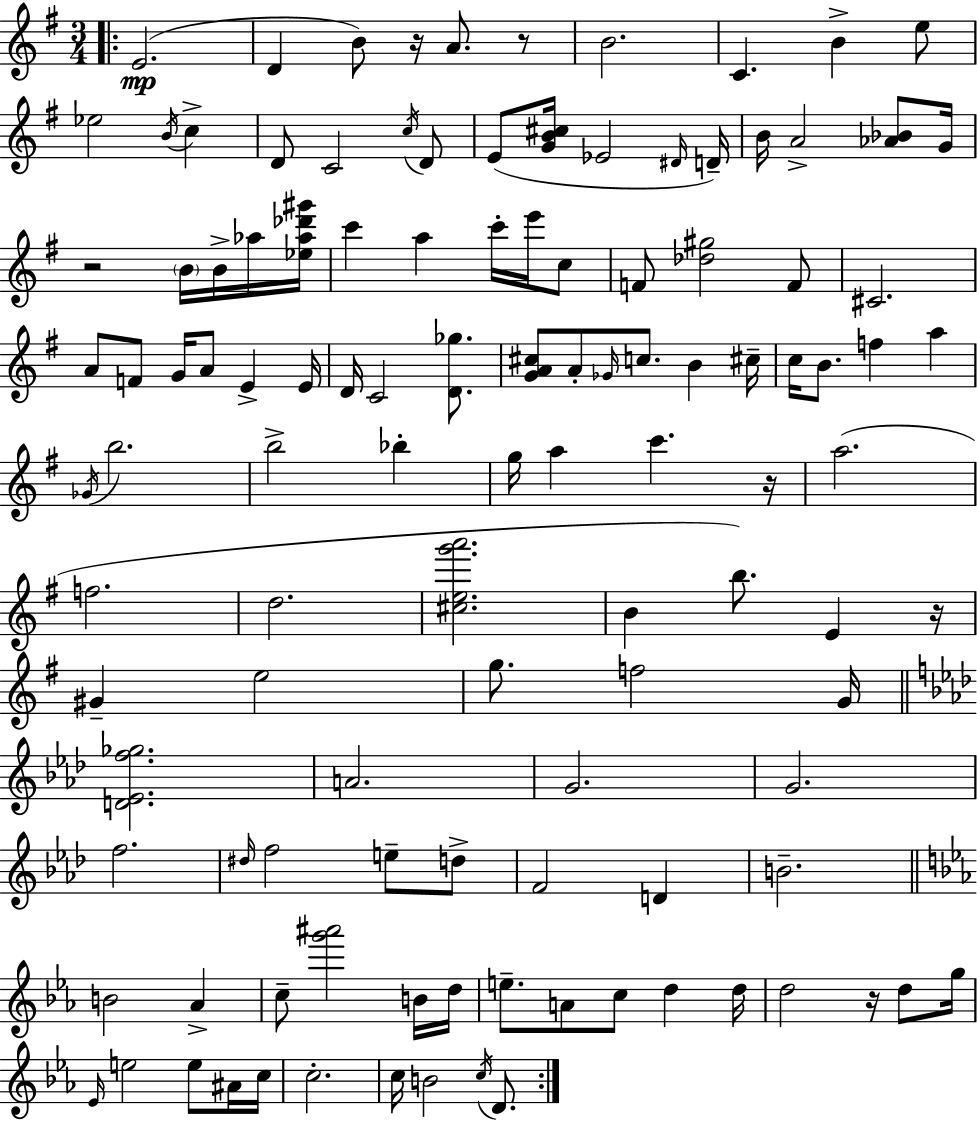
{
  \clef treble
  \numericTimeSignature
  \time 3/4
  \key g \major
  \repeat volta 2 { \bar ".|:" e'2.(\mp | d'4 b'8) r16 a'8. r8 | b'2. | c'4. b'4-> e''8 | \break ees''2 \acciaccatura { b'16 } c''4-> | d'8 c'2 \acciaccatura { c''16 } d'8 | e'8( <g' b' cis''>16 ees'2 \grace { dis'16 } d'16--) | b'16 a'2-> <aes' bes'>8 g'16 | \break r2 \parenthesize b'16 b'16-> aes''16 <ees'' aes'' des''' gis'''>16 | c'''4 a''4 c'''16-. e'''16 c''8 | f'8 <des'' gis''>2 f'8 | cis'2. | \break a'8 f'8 g'16 a'8 e'4-> e'16 | d'16 c'2 <d' ges''>8. | <g' a' cis''>8 a'8-. \grace { ges'16 } c''8. b'4 cis''16-- | c''16 b'8. f''4 a''4 | \break \acciaccatura { ges'16 } b''2. | b''2-> bes''4-. | g''16 a''4 c'''4. r16 | a''2.( | \break f''2. | d''2. | <cis'' e'' g''' a'''>2. | b'4 b''8.) e'4 r16 | \break gis'4-- e''2 | g''8. f''2 g'16 | \bar "||" \break \key aes \major <d' ees' f'' ges''>2. | a'2. | g'2. | g'2. | \break f''2. | \grace { dis''16 } f''2 e''8-- d''8-> | f'2 d'4 | b'2.-- | \break \bar "||" \break \key ees \major b'2 aes'4-> | c''8-- <g''' ais'''>2 b'16 d''16 | e''8.-- a'8 c''8 d''4 d''16 | d''2 r16 d''8 g''16 | \break \grace { ees'16 } e''2 e''8 ais'16 c''16 | c''2.-. | c''16 b'2 \acciaccatura { c''16 } d'8. | }
}